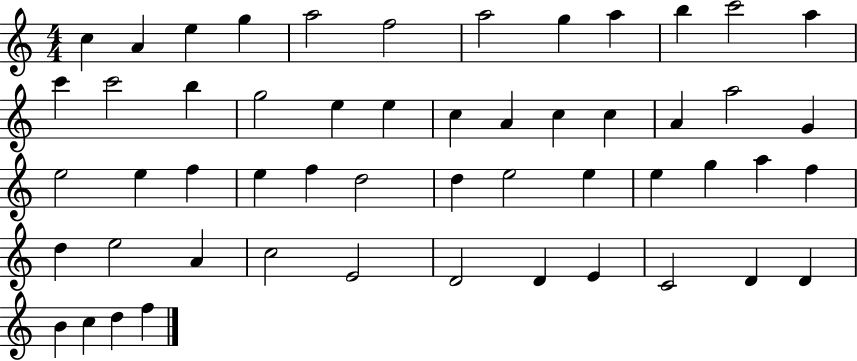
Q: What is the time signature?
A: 4/4